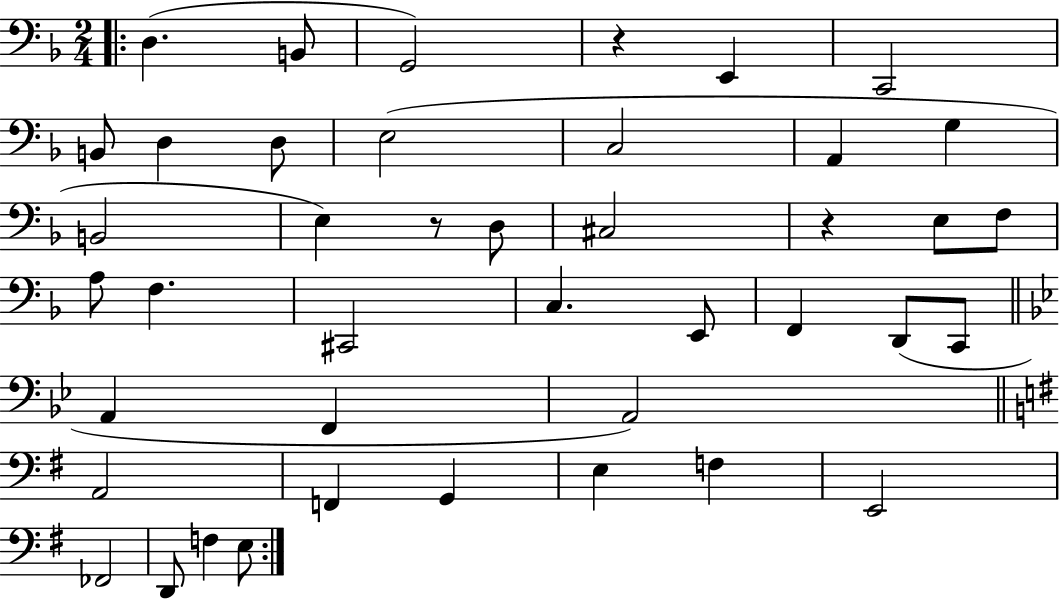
{
  \clef bass
  \numericTimeSignature
  \time 2/4
  \key f \major
  \repeat volta 2 { \bar ".|:" d4.( b,8 | g,2) | r4 e,4 | c,2 | \break b,8 d4 d8 | e2( | c2 | a,4 g4 | \break b,2 | e4) r8 d8 | cis2 | r4 e8 f8 | \break a8 f4. | cis,2 | c4. e,8 | f,4 d,8( c,8 | \break \bar "||" \break \key bes \major a,4 f,4 | a,2) | \bar "||" \break \key g \major a,2 | f,4 g,4 | e4 f4 | e,2 | \break fes,2 | d,8 f4 e8 | }
}